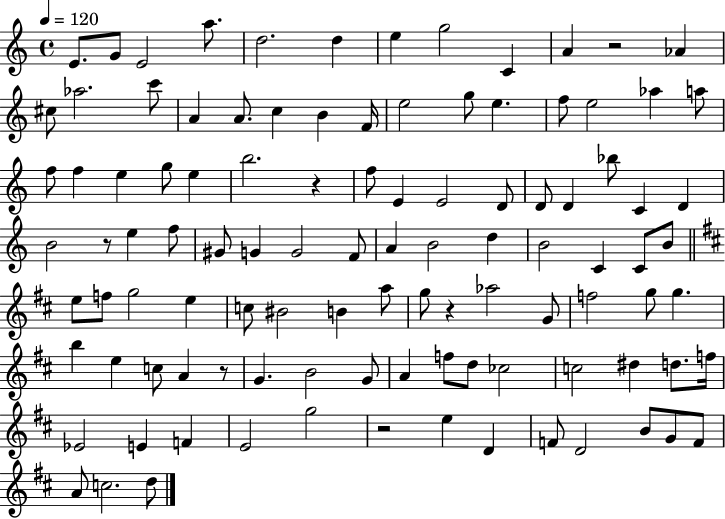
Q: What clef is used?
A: treble